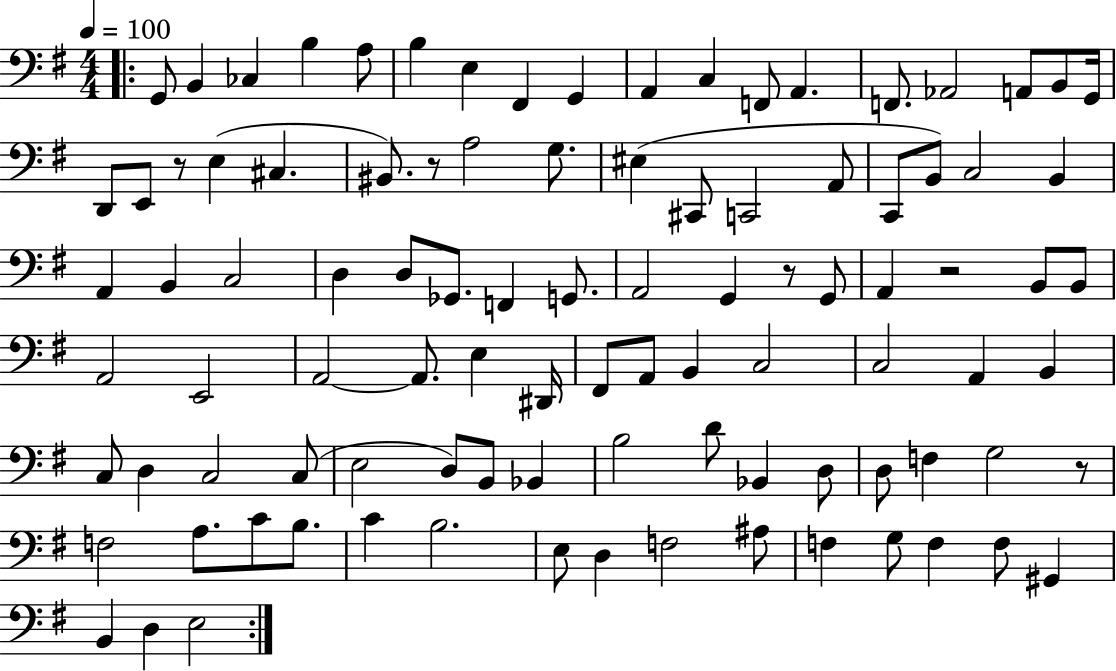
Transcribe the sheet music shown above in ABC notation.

X:1
T:
M:4/4
L:1/8
Q:1/4=100
K:G clef=bass
|: G,, B,,2 _C,2 B,2 A, | B,2 E,2 F,,2 G,,2 | A,,2 C,2 =F,, A,,3 | =F,,3/2 _A,,4 =A,, B,, G,,/2 |
D,, E,, z (E,2 ^C,3 | ^B,,3/2) z A,4 G,3/2 | (^E,2 ^C,, =C,,4 A,, | C,, B,,) C,4 B,,2 |
A,,2 B,,2 C,4 | D,2 D, _G,,3/2 =F,,2 =G,,3/2 | A,,4 G,,2 z G,, | A,,2 z4 B,, B,, |
A,,4 E,,4 | A,,4- A,,3/2 E,2 ^D,,/2 | F,, A,, B,,2 C,4 | C,4 A,,2 B,,2 |
C, D,2 C,4 (C, | E,4 D,) B,, _B,,2 | B,4 D _B,,2 D, | D, =F,2 G,4 z |
=F,4 A,3/2 C B,3/2 | C2 B,6 | E, D,2 =F,4 ^A, | =F,2 G, =F,2 =F, ^G,,2 |
B,,2 D,2 E,4 :|